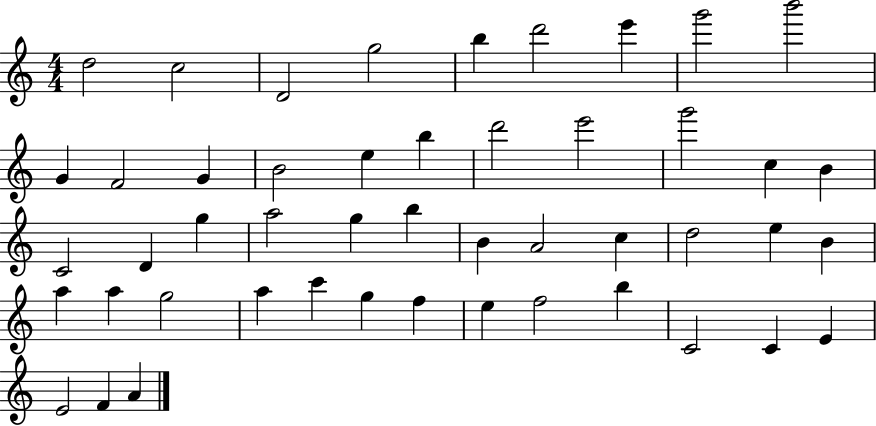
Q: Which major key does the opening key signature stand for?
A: C major